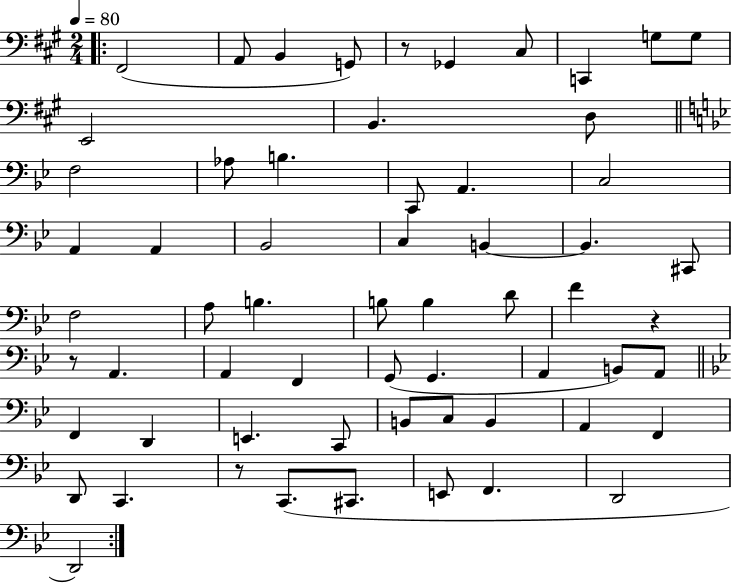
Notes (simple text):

F#2/h A2/e B2/q G2/e R/e Gb2/q C#3/e C2/q G3/e G3/e E2/h B2/q. D3/e F3/h Ab3/e B3/q. C2/e A2/q. C3/h A2/q A2/q Bb2/h C3/q B2/q B2/q. C#2/e F3/h A3/e B3/q. B3/e B3/q D4/e F4/q R/q R/e A2/q. A2/q F2/q G2/e G2/q. A2/q B2/e A2/e F2/q D2/q E2/q. C2/e B2/e C3/e B2/q A2/q F2/q D2/e C2/q. R/e C2/e. C#2/e. E2/e F2/q. D2/h D2/h